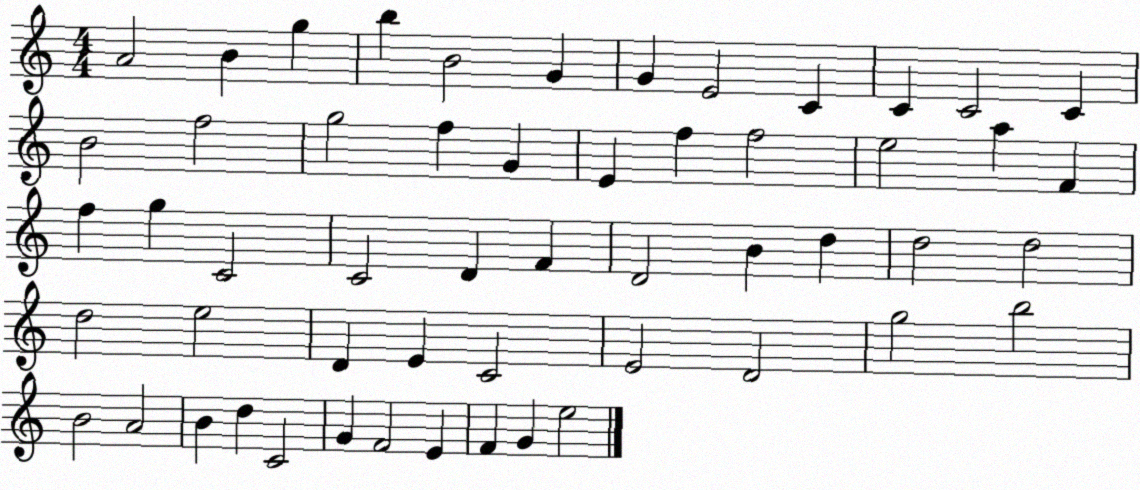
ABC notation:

X:1
T:
M:4/4
L:1/8
K:C
A4 B2 g2 | b2 B4 G2 | G2 E4 C2 | C2 C4 C2 |
B4 f4 | g4 f2 G2 | E2 f2 f4 | e4 a2 F2 |
f2 g2 C4 | C4 D2 F2 | D4 B2 d2 | d4 d4 |
d4 e4 | D2 E2 C4 | E4 D4 | g4 b4 |
B4 A4 | B2 d2 C4 | G2 F4 E2 | F2 G2 e4 |]